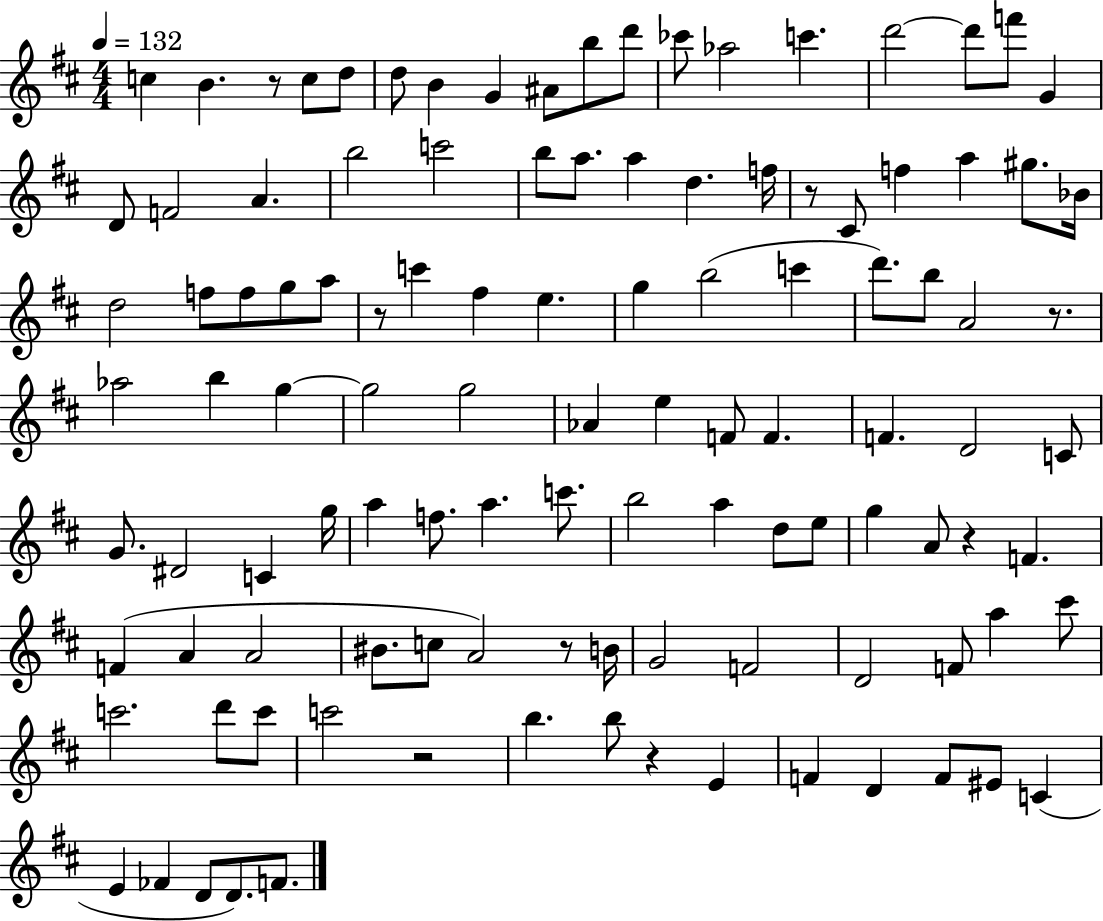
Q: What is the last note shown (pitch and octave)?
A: F4